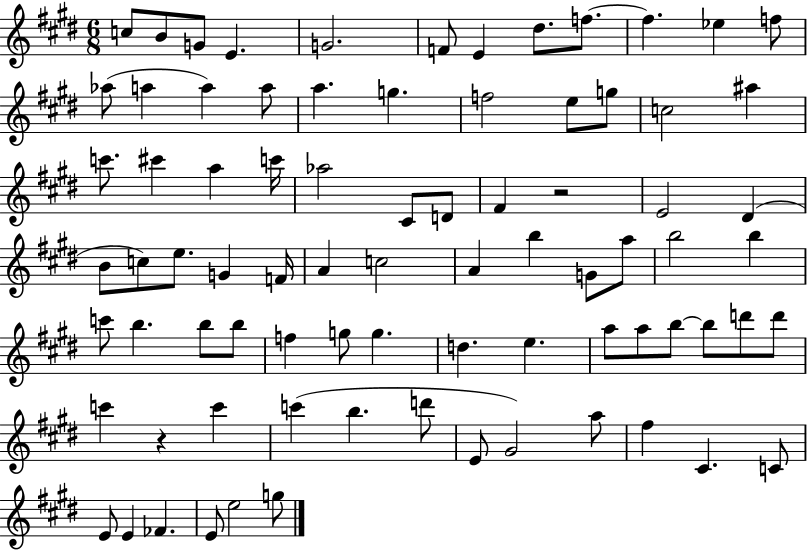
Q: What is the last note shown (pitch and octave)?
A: G5